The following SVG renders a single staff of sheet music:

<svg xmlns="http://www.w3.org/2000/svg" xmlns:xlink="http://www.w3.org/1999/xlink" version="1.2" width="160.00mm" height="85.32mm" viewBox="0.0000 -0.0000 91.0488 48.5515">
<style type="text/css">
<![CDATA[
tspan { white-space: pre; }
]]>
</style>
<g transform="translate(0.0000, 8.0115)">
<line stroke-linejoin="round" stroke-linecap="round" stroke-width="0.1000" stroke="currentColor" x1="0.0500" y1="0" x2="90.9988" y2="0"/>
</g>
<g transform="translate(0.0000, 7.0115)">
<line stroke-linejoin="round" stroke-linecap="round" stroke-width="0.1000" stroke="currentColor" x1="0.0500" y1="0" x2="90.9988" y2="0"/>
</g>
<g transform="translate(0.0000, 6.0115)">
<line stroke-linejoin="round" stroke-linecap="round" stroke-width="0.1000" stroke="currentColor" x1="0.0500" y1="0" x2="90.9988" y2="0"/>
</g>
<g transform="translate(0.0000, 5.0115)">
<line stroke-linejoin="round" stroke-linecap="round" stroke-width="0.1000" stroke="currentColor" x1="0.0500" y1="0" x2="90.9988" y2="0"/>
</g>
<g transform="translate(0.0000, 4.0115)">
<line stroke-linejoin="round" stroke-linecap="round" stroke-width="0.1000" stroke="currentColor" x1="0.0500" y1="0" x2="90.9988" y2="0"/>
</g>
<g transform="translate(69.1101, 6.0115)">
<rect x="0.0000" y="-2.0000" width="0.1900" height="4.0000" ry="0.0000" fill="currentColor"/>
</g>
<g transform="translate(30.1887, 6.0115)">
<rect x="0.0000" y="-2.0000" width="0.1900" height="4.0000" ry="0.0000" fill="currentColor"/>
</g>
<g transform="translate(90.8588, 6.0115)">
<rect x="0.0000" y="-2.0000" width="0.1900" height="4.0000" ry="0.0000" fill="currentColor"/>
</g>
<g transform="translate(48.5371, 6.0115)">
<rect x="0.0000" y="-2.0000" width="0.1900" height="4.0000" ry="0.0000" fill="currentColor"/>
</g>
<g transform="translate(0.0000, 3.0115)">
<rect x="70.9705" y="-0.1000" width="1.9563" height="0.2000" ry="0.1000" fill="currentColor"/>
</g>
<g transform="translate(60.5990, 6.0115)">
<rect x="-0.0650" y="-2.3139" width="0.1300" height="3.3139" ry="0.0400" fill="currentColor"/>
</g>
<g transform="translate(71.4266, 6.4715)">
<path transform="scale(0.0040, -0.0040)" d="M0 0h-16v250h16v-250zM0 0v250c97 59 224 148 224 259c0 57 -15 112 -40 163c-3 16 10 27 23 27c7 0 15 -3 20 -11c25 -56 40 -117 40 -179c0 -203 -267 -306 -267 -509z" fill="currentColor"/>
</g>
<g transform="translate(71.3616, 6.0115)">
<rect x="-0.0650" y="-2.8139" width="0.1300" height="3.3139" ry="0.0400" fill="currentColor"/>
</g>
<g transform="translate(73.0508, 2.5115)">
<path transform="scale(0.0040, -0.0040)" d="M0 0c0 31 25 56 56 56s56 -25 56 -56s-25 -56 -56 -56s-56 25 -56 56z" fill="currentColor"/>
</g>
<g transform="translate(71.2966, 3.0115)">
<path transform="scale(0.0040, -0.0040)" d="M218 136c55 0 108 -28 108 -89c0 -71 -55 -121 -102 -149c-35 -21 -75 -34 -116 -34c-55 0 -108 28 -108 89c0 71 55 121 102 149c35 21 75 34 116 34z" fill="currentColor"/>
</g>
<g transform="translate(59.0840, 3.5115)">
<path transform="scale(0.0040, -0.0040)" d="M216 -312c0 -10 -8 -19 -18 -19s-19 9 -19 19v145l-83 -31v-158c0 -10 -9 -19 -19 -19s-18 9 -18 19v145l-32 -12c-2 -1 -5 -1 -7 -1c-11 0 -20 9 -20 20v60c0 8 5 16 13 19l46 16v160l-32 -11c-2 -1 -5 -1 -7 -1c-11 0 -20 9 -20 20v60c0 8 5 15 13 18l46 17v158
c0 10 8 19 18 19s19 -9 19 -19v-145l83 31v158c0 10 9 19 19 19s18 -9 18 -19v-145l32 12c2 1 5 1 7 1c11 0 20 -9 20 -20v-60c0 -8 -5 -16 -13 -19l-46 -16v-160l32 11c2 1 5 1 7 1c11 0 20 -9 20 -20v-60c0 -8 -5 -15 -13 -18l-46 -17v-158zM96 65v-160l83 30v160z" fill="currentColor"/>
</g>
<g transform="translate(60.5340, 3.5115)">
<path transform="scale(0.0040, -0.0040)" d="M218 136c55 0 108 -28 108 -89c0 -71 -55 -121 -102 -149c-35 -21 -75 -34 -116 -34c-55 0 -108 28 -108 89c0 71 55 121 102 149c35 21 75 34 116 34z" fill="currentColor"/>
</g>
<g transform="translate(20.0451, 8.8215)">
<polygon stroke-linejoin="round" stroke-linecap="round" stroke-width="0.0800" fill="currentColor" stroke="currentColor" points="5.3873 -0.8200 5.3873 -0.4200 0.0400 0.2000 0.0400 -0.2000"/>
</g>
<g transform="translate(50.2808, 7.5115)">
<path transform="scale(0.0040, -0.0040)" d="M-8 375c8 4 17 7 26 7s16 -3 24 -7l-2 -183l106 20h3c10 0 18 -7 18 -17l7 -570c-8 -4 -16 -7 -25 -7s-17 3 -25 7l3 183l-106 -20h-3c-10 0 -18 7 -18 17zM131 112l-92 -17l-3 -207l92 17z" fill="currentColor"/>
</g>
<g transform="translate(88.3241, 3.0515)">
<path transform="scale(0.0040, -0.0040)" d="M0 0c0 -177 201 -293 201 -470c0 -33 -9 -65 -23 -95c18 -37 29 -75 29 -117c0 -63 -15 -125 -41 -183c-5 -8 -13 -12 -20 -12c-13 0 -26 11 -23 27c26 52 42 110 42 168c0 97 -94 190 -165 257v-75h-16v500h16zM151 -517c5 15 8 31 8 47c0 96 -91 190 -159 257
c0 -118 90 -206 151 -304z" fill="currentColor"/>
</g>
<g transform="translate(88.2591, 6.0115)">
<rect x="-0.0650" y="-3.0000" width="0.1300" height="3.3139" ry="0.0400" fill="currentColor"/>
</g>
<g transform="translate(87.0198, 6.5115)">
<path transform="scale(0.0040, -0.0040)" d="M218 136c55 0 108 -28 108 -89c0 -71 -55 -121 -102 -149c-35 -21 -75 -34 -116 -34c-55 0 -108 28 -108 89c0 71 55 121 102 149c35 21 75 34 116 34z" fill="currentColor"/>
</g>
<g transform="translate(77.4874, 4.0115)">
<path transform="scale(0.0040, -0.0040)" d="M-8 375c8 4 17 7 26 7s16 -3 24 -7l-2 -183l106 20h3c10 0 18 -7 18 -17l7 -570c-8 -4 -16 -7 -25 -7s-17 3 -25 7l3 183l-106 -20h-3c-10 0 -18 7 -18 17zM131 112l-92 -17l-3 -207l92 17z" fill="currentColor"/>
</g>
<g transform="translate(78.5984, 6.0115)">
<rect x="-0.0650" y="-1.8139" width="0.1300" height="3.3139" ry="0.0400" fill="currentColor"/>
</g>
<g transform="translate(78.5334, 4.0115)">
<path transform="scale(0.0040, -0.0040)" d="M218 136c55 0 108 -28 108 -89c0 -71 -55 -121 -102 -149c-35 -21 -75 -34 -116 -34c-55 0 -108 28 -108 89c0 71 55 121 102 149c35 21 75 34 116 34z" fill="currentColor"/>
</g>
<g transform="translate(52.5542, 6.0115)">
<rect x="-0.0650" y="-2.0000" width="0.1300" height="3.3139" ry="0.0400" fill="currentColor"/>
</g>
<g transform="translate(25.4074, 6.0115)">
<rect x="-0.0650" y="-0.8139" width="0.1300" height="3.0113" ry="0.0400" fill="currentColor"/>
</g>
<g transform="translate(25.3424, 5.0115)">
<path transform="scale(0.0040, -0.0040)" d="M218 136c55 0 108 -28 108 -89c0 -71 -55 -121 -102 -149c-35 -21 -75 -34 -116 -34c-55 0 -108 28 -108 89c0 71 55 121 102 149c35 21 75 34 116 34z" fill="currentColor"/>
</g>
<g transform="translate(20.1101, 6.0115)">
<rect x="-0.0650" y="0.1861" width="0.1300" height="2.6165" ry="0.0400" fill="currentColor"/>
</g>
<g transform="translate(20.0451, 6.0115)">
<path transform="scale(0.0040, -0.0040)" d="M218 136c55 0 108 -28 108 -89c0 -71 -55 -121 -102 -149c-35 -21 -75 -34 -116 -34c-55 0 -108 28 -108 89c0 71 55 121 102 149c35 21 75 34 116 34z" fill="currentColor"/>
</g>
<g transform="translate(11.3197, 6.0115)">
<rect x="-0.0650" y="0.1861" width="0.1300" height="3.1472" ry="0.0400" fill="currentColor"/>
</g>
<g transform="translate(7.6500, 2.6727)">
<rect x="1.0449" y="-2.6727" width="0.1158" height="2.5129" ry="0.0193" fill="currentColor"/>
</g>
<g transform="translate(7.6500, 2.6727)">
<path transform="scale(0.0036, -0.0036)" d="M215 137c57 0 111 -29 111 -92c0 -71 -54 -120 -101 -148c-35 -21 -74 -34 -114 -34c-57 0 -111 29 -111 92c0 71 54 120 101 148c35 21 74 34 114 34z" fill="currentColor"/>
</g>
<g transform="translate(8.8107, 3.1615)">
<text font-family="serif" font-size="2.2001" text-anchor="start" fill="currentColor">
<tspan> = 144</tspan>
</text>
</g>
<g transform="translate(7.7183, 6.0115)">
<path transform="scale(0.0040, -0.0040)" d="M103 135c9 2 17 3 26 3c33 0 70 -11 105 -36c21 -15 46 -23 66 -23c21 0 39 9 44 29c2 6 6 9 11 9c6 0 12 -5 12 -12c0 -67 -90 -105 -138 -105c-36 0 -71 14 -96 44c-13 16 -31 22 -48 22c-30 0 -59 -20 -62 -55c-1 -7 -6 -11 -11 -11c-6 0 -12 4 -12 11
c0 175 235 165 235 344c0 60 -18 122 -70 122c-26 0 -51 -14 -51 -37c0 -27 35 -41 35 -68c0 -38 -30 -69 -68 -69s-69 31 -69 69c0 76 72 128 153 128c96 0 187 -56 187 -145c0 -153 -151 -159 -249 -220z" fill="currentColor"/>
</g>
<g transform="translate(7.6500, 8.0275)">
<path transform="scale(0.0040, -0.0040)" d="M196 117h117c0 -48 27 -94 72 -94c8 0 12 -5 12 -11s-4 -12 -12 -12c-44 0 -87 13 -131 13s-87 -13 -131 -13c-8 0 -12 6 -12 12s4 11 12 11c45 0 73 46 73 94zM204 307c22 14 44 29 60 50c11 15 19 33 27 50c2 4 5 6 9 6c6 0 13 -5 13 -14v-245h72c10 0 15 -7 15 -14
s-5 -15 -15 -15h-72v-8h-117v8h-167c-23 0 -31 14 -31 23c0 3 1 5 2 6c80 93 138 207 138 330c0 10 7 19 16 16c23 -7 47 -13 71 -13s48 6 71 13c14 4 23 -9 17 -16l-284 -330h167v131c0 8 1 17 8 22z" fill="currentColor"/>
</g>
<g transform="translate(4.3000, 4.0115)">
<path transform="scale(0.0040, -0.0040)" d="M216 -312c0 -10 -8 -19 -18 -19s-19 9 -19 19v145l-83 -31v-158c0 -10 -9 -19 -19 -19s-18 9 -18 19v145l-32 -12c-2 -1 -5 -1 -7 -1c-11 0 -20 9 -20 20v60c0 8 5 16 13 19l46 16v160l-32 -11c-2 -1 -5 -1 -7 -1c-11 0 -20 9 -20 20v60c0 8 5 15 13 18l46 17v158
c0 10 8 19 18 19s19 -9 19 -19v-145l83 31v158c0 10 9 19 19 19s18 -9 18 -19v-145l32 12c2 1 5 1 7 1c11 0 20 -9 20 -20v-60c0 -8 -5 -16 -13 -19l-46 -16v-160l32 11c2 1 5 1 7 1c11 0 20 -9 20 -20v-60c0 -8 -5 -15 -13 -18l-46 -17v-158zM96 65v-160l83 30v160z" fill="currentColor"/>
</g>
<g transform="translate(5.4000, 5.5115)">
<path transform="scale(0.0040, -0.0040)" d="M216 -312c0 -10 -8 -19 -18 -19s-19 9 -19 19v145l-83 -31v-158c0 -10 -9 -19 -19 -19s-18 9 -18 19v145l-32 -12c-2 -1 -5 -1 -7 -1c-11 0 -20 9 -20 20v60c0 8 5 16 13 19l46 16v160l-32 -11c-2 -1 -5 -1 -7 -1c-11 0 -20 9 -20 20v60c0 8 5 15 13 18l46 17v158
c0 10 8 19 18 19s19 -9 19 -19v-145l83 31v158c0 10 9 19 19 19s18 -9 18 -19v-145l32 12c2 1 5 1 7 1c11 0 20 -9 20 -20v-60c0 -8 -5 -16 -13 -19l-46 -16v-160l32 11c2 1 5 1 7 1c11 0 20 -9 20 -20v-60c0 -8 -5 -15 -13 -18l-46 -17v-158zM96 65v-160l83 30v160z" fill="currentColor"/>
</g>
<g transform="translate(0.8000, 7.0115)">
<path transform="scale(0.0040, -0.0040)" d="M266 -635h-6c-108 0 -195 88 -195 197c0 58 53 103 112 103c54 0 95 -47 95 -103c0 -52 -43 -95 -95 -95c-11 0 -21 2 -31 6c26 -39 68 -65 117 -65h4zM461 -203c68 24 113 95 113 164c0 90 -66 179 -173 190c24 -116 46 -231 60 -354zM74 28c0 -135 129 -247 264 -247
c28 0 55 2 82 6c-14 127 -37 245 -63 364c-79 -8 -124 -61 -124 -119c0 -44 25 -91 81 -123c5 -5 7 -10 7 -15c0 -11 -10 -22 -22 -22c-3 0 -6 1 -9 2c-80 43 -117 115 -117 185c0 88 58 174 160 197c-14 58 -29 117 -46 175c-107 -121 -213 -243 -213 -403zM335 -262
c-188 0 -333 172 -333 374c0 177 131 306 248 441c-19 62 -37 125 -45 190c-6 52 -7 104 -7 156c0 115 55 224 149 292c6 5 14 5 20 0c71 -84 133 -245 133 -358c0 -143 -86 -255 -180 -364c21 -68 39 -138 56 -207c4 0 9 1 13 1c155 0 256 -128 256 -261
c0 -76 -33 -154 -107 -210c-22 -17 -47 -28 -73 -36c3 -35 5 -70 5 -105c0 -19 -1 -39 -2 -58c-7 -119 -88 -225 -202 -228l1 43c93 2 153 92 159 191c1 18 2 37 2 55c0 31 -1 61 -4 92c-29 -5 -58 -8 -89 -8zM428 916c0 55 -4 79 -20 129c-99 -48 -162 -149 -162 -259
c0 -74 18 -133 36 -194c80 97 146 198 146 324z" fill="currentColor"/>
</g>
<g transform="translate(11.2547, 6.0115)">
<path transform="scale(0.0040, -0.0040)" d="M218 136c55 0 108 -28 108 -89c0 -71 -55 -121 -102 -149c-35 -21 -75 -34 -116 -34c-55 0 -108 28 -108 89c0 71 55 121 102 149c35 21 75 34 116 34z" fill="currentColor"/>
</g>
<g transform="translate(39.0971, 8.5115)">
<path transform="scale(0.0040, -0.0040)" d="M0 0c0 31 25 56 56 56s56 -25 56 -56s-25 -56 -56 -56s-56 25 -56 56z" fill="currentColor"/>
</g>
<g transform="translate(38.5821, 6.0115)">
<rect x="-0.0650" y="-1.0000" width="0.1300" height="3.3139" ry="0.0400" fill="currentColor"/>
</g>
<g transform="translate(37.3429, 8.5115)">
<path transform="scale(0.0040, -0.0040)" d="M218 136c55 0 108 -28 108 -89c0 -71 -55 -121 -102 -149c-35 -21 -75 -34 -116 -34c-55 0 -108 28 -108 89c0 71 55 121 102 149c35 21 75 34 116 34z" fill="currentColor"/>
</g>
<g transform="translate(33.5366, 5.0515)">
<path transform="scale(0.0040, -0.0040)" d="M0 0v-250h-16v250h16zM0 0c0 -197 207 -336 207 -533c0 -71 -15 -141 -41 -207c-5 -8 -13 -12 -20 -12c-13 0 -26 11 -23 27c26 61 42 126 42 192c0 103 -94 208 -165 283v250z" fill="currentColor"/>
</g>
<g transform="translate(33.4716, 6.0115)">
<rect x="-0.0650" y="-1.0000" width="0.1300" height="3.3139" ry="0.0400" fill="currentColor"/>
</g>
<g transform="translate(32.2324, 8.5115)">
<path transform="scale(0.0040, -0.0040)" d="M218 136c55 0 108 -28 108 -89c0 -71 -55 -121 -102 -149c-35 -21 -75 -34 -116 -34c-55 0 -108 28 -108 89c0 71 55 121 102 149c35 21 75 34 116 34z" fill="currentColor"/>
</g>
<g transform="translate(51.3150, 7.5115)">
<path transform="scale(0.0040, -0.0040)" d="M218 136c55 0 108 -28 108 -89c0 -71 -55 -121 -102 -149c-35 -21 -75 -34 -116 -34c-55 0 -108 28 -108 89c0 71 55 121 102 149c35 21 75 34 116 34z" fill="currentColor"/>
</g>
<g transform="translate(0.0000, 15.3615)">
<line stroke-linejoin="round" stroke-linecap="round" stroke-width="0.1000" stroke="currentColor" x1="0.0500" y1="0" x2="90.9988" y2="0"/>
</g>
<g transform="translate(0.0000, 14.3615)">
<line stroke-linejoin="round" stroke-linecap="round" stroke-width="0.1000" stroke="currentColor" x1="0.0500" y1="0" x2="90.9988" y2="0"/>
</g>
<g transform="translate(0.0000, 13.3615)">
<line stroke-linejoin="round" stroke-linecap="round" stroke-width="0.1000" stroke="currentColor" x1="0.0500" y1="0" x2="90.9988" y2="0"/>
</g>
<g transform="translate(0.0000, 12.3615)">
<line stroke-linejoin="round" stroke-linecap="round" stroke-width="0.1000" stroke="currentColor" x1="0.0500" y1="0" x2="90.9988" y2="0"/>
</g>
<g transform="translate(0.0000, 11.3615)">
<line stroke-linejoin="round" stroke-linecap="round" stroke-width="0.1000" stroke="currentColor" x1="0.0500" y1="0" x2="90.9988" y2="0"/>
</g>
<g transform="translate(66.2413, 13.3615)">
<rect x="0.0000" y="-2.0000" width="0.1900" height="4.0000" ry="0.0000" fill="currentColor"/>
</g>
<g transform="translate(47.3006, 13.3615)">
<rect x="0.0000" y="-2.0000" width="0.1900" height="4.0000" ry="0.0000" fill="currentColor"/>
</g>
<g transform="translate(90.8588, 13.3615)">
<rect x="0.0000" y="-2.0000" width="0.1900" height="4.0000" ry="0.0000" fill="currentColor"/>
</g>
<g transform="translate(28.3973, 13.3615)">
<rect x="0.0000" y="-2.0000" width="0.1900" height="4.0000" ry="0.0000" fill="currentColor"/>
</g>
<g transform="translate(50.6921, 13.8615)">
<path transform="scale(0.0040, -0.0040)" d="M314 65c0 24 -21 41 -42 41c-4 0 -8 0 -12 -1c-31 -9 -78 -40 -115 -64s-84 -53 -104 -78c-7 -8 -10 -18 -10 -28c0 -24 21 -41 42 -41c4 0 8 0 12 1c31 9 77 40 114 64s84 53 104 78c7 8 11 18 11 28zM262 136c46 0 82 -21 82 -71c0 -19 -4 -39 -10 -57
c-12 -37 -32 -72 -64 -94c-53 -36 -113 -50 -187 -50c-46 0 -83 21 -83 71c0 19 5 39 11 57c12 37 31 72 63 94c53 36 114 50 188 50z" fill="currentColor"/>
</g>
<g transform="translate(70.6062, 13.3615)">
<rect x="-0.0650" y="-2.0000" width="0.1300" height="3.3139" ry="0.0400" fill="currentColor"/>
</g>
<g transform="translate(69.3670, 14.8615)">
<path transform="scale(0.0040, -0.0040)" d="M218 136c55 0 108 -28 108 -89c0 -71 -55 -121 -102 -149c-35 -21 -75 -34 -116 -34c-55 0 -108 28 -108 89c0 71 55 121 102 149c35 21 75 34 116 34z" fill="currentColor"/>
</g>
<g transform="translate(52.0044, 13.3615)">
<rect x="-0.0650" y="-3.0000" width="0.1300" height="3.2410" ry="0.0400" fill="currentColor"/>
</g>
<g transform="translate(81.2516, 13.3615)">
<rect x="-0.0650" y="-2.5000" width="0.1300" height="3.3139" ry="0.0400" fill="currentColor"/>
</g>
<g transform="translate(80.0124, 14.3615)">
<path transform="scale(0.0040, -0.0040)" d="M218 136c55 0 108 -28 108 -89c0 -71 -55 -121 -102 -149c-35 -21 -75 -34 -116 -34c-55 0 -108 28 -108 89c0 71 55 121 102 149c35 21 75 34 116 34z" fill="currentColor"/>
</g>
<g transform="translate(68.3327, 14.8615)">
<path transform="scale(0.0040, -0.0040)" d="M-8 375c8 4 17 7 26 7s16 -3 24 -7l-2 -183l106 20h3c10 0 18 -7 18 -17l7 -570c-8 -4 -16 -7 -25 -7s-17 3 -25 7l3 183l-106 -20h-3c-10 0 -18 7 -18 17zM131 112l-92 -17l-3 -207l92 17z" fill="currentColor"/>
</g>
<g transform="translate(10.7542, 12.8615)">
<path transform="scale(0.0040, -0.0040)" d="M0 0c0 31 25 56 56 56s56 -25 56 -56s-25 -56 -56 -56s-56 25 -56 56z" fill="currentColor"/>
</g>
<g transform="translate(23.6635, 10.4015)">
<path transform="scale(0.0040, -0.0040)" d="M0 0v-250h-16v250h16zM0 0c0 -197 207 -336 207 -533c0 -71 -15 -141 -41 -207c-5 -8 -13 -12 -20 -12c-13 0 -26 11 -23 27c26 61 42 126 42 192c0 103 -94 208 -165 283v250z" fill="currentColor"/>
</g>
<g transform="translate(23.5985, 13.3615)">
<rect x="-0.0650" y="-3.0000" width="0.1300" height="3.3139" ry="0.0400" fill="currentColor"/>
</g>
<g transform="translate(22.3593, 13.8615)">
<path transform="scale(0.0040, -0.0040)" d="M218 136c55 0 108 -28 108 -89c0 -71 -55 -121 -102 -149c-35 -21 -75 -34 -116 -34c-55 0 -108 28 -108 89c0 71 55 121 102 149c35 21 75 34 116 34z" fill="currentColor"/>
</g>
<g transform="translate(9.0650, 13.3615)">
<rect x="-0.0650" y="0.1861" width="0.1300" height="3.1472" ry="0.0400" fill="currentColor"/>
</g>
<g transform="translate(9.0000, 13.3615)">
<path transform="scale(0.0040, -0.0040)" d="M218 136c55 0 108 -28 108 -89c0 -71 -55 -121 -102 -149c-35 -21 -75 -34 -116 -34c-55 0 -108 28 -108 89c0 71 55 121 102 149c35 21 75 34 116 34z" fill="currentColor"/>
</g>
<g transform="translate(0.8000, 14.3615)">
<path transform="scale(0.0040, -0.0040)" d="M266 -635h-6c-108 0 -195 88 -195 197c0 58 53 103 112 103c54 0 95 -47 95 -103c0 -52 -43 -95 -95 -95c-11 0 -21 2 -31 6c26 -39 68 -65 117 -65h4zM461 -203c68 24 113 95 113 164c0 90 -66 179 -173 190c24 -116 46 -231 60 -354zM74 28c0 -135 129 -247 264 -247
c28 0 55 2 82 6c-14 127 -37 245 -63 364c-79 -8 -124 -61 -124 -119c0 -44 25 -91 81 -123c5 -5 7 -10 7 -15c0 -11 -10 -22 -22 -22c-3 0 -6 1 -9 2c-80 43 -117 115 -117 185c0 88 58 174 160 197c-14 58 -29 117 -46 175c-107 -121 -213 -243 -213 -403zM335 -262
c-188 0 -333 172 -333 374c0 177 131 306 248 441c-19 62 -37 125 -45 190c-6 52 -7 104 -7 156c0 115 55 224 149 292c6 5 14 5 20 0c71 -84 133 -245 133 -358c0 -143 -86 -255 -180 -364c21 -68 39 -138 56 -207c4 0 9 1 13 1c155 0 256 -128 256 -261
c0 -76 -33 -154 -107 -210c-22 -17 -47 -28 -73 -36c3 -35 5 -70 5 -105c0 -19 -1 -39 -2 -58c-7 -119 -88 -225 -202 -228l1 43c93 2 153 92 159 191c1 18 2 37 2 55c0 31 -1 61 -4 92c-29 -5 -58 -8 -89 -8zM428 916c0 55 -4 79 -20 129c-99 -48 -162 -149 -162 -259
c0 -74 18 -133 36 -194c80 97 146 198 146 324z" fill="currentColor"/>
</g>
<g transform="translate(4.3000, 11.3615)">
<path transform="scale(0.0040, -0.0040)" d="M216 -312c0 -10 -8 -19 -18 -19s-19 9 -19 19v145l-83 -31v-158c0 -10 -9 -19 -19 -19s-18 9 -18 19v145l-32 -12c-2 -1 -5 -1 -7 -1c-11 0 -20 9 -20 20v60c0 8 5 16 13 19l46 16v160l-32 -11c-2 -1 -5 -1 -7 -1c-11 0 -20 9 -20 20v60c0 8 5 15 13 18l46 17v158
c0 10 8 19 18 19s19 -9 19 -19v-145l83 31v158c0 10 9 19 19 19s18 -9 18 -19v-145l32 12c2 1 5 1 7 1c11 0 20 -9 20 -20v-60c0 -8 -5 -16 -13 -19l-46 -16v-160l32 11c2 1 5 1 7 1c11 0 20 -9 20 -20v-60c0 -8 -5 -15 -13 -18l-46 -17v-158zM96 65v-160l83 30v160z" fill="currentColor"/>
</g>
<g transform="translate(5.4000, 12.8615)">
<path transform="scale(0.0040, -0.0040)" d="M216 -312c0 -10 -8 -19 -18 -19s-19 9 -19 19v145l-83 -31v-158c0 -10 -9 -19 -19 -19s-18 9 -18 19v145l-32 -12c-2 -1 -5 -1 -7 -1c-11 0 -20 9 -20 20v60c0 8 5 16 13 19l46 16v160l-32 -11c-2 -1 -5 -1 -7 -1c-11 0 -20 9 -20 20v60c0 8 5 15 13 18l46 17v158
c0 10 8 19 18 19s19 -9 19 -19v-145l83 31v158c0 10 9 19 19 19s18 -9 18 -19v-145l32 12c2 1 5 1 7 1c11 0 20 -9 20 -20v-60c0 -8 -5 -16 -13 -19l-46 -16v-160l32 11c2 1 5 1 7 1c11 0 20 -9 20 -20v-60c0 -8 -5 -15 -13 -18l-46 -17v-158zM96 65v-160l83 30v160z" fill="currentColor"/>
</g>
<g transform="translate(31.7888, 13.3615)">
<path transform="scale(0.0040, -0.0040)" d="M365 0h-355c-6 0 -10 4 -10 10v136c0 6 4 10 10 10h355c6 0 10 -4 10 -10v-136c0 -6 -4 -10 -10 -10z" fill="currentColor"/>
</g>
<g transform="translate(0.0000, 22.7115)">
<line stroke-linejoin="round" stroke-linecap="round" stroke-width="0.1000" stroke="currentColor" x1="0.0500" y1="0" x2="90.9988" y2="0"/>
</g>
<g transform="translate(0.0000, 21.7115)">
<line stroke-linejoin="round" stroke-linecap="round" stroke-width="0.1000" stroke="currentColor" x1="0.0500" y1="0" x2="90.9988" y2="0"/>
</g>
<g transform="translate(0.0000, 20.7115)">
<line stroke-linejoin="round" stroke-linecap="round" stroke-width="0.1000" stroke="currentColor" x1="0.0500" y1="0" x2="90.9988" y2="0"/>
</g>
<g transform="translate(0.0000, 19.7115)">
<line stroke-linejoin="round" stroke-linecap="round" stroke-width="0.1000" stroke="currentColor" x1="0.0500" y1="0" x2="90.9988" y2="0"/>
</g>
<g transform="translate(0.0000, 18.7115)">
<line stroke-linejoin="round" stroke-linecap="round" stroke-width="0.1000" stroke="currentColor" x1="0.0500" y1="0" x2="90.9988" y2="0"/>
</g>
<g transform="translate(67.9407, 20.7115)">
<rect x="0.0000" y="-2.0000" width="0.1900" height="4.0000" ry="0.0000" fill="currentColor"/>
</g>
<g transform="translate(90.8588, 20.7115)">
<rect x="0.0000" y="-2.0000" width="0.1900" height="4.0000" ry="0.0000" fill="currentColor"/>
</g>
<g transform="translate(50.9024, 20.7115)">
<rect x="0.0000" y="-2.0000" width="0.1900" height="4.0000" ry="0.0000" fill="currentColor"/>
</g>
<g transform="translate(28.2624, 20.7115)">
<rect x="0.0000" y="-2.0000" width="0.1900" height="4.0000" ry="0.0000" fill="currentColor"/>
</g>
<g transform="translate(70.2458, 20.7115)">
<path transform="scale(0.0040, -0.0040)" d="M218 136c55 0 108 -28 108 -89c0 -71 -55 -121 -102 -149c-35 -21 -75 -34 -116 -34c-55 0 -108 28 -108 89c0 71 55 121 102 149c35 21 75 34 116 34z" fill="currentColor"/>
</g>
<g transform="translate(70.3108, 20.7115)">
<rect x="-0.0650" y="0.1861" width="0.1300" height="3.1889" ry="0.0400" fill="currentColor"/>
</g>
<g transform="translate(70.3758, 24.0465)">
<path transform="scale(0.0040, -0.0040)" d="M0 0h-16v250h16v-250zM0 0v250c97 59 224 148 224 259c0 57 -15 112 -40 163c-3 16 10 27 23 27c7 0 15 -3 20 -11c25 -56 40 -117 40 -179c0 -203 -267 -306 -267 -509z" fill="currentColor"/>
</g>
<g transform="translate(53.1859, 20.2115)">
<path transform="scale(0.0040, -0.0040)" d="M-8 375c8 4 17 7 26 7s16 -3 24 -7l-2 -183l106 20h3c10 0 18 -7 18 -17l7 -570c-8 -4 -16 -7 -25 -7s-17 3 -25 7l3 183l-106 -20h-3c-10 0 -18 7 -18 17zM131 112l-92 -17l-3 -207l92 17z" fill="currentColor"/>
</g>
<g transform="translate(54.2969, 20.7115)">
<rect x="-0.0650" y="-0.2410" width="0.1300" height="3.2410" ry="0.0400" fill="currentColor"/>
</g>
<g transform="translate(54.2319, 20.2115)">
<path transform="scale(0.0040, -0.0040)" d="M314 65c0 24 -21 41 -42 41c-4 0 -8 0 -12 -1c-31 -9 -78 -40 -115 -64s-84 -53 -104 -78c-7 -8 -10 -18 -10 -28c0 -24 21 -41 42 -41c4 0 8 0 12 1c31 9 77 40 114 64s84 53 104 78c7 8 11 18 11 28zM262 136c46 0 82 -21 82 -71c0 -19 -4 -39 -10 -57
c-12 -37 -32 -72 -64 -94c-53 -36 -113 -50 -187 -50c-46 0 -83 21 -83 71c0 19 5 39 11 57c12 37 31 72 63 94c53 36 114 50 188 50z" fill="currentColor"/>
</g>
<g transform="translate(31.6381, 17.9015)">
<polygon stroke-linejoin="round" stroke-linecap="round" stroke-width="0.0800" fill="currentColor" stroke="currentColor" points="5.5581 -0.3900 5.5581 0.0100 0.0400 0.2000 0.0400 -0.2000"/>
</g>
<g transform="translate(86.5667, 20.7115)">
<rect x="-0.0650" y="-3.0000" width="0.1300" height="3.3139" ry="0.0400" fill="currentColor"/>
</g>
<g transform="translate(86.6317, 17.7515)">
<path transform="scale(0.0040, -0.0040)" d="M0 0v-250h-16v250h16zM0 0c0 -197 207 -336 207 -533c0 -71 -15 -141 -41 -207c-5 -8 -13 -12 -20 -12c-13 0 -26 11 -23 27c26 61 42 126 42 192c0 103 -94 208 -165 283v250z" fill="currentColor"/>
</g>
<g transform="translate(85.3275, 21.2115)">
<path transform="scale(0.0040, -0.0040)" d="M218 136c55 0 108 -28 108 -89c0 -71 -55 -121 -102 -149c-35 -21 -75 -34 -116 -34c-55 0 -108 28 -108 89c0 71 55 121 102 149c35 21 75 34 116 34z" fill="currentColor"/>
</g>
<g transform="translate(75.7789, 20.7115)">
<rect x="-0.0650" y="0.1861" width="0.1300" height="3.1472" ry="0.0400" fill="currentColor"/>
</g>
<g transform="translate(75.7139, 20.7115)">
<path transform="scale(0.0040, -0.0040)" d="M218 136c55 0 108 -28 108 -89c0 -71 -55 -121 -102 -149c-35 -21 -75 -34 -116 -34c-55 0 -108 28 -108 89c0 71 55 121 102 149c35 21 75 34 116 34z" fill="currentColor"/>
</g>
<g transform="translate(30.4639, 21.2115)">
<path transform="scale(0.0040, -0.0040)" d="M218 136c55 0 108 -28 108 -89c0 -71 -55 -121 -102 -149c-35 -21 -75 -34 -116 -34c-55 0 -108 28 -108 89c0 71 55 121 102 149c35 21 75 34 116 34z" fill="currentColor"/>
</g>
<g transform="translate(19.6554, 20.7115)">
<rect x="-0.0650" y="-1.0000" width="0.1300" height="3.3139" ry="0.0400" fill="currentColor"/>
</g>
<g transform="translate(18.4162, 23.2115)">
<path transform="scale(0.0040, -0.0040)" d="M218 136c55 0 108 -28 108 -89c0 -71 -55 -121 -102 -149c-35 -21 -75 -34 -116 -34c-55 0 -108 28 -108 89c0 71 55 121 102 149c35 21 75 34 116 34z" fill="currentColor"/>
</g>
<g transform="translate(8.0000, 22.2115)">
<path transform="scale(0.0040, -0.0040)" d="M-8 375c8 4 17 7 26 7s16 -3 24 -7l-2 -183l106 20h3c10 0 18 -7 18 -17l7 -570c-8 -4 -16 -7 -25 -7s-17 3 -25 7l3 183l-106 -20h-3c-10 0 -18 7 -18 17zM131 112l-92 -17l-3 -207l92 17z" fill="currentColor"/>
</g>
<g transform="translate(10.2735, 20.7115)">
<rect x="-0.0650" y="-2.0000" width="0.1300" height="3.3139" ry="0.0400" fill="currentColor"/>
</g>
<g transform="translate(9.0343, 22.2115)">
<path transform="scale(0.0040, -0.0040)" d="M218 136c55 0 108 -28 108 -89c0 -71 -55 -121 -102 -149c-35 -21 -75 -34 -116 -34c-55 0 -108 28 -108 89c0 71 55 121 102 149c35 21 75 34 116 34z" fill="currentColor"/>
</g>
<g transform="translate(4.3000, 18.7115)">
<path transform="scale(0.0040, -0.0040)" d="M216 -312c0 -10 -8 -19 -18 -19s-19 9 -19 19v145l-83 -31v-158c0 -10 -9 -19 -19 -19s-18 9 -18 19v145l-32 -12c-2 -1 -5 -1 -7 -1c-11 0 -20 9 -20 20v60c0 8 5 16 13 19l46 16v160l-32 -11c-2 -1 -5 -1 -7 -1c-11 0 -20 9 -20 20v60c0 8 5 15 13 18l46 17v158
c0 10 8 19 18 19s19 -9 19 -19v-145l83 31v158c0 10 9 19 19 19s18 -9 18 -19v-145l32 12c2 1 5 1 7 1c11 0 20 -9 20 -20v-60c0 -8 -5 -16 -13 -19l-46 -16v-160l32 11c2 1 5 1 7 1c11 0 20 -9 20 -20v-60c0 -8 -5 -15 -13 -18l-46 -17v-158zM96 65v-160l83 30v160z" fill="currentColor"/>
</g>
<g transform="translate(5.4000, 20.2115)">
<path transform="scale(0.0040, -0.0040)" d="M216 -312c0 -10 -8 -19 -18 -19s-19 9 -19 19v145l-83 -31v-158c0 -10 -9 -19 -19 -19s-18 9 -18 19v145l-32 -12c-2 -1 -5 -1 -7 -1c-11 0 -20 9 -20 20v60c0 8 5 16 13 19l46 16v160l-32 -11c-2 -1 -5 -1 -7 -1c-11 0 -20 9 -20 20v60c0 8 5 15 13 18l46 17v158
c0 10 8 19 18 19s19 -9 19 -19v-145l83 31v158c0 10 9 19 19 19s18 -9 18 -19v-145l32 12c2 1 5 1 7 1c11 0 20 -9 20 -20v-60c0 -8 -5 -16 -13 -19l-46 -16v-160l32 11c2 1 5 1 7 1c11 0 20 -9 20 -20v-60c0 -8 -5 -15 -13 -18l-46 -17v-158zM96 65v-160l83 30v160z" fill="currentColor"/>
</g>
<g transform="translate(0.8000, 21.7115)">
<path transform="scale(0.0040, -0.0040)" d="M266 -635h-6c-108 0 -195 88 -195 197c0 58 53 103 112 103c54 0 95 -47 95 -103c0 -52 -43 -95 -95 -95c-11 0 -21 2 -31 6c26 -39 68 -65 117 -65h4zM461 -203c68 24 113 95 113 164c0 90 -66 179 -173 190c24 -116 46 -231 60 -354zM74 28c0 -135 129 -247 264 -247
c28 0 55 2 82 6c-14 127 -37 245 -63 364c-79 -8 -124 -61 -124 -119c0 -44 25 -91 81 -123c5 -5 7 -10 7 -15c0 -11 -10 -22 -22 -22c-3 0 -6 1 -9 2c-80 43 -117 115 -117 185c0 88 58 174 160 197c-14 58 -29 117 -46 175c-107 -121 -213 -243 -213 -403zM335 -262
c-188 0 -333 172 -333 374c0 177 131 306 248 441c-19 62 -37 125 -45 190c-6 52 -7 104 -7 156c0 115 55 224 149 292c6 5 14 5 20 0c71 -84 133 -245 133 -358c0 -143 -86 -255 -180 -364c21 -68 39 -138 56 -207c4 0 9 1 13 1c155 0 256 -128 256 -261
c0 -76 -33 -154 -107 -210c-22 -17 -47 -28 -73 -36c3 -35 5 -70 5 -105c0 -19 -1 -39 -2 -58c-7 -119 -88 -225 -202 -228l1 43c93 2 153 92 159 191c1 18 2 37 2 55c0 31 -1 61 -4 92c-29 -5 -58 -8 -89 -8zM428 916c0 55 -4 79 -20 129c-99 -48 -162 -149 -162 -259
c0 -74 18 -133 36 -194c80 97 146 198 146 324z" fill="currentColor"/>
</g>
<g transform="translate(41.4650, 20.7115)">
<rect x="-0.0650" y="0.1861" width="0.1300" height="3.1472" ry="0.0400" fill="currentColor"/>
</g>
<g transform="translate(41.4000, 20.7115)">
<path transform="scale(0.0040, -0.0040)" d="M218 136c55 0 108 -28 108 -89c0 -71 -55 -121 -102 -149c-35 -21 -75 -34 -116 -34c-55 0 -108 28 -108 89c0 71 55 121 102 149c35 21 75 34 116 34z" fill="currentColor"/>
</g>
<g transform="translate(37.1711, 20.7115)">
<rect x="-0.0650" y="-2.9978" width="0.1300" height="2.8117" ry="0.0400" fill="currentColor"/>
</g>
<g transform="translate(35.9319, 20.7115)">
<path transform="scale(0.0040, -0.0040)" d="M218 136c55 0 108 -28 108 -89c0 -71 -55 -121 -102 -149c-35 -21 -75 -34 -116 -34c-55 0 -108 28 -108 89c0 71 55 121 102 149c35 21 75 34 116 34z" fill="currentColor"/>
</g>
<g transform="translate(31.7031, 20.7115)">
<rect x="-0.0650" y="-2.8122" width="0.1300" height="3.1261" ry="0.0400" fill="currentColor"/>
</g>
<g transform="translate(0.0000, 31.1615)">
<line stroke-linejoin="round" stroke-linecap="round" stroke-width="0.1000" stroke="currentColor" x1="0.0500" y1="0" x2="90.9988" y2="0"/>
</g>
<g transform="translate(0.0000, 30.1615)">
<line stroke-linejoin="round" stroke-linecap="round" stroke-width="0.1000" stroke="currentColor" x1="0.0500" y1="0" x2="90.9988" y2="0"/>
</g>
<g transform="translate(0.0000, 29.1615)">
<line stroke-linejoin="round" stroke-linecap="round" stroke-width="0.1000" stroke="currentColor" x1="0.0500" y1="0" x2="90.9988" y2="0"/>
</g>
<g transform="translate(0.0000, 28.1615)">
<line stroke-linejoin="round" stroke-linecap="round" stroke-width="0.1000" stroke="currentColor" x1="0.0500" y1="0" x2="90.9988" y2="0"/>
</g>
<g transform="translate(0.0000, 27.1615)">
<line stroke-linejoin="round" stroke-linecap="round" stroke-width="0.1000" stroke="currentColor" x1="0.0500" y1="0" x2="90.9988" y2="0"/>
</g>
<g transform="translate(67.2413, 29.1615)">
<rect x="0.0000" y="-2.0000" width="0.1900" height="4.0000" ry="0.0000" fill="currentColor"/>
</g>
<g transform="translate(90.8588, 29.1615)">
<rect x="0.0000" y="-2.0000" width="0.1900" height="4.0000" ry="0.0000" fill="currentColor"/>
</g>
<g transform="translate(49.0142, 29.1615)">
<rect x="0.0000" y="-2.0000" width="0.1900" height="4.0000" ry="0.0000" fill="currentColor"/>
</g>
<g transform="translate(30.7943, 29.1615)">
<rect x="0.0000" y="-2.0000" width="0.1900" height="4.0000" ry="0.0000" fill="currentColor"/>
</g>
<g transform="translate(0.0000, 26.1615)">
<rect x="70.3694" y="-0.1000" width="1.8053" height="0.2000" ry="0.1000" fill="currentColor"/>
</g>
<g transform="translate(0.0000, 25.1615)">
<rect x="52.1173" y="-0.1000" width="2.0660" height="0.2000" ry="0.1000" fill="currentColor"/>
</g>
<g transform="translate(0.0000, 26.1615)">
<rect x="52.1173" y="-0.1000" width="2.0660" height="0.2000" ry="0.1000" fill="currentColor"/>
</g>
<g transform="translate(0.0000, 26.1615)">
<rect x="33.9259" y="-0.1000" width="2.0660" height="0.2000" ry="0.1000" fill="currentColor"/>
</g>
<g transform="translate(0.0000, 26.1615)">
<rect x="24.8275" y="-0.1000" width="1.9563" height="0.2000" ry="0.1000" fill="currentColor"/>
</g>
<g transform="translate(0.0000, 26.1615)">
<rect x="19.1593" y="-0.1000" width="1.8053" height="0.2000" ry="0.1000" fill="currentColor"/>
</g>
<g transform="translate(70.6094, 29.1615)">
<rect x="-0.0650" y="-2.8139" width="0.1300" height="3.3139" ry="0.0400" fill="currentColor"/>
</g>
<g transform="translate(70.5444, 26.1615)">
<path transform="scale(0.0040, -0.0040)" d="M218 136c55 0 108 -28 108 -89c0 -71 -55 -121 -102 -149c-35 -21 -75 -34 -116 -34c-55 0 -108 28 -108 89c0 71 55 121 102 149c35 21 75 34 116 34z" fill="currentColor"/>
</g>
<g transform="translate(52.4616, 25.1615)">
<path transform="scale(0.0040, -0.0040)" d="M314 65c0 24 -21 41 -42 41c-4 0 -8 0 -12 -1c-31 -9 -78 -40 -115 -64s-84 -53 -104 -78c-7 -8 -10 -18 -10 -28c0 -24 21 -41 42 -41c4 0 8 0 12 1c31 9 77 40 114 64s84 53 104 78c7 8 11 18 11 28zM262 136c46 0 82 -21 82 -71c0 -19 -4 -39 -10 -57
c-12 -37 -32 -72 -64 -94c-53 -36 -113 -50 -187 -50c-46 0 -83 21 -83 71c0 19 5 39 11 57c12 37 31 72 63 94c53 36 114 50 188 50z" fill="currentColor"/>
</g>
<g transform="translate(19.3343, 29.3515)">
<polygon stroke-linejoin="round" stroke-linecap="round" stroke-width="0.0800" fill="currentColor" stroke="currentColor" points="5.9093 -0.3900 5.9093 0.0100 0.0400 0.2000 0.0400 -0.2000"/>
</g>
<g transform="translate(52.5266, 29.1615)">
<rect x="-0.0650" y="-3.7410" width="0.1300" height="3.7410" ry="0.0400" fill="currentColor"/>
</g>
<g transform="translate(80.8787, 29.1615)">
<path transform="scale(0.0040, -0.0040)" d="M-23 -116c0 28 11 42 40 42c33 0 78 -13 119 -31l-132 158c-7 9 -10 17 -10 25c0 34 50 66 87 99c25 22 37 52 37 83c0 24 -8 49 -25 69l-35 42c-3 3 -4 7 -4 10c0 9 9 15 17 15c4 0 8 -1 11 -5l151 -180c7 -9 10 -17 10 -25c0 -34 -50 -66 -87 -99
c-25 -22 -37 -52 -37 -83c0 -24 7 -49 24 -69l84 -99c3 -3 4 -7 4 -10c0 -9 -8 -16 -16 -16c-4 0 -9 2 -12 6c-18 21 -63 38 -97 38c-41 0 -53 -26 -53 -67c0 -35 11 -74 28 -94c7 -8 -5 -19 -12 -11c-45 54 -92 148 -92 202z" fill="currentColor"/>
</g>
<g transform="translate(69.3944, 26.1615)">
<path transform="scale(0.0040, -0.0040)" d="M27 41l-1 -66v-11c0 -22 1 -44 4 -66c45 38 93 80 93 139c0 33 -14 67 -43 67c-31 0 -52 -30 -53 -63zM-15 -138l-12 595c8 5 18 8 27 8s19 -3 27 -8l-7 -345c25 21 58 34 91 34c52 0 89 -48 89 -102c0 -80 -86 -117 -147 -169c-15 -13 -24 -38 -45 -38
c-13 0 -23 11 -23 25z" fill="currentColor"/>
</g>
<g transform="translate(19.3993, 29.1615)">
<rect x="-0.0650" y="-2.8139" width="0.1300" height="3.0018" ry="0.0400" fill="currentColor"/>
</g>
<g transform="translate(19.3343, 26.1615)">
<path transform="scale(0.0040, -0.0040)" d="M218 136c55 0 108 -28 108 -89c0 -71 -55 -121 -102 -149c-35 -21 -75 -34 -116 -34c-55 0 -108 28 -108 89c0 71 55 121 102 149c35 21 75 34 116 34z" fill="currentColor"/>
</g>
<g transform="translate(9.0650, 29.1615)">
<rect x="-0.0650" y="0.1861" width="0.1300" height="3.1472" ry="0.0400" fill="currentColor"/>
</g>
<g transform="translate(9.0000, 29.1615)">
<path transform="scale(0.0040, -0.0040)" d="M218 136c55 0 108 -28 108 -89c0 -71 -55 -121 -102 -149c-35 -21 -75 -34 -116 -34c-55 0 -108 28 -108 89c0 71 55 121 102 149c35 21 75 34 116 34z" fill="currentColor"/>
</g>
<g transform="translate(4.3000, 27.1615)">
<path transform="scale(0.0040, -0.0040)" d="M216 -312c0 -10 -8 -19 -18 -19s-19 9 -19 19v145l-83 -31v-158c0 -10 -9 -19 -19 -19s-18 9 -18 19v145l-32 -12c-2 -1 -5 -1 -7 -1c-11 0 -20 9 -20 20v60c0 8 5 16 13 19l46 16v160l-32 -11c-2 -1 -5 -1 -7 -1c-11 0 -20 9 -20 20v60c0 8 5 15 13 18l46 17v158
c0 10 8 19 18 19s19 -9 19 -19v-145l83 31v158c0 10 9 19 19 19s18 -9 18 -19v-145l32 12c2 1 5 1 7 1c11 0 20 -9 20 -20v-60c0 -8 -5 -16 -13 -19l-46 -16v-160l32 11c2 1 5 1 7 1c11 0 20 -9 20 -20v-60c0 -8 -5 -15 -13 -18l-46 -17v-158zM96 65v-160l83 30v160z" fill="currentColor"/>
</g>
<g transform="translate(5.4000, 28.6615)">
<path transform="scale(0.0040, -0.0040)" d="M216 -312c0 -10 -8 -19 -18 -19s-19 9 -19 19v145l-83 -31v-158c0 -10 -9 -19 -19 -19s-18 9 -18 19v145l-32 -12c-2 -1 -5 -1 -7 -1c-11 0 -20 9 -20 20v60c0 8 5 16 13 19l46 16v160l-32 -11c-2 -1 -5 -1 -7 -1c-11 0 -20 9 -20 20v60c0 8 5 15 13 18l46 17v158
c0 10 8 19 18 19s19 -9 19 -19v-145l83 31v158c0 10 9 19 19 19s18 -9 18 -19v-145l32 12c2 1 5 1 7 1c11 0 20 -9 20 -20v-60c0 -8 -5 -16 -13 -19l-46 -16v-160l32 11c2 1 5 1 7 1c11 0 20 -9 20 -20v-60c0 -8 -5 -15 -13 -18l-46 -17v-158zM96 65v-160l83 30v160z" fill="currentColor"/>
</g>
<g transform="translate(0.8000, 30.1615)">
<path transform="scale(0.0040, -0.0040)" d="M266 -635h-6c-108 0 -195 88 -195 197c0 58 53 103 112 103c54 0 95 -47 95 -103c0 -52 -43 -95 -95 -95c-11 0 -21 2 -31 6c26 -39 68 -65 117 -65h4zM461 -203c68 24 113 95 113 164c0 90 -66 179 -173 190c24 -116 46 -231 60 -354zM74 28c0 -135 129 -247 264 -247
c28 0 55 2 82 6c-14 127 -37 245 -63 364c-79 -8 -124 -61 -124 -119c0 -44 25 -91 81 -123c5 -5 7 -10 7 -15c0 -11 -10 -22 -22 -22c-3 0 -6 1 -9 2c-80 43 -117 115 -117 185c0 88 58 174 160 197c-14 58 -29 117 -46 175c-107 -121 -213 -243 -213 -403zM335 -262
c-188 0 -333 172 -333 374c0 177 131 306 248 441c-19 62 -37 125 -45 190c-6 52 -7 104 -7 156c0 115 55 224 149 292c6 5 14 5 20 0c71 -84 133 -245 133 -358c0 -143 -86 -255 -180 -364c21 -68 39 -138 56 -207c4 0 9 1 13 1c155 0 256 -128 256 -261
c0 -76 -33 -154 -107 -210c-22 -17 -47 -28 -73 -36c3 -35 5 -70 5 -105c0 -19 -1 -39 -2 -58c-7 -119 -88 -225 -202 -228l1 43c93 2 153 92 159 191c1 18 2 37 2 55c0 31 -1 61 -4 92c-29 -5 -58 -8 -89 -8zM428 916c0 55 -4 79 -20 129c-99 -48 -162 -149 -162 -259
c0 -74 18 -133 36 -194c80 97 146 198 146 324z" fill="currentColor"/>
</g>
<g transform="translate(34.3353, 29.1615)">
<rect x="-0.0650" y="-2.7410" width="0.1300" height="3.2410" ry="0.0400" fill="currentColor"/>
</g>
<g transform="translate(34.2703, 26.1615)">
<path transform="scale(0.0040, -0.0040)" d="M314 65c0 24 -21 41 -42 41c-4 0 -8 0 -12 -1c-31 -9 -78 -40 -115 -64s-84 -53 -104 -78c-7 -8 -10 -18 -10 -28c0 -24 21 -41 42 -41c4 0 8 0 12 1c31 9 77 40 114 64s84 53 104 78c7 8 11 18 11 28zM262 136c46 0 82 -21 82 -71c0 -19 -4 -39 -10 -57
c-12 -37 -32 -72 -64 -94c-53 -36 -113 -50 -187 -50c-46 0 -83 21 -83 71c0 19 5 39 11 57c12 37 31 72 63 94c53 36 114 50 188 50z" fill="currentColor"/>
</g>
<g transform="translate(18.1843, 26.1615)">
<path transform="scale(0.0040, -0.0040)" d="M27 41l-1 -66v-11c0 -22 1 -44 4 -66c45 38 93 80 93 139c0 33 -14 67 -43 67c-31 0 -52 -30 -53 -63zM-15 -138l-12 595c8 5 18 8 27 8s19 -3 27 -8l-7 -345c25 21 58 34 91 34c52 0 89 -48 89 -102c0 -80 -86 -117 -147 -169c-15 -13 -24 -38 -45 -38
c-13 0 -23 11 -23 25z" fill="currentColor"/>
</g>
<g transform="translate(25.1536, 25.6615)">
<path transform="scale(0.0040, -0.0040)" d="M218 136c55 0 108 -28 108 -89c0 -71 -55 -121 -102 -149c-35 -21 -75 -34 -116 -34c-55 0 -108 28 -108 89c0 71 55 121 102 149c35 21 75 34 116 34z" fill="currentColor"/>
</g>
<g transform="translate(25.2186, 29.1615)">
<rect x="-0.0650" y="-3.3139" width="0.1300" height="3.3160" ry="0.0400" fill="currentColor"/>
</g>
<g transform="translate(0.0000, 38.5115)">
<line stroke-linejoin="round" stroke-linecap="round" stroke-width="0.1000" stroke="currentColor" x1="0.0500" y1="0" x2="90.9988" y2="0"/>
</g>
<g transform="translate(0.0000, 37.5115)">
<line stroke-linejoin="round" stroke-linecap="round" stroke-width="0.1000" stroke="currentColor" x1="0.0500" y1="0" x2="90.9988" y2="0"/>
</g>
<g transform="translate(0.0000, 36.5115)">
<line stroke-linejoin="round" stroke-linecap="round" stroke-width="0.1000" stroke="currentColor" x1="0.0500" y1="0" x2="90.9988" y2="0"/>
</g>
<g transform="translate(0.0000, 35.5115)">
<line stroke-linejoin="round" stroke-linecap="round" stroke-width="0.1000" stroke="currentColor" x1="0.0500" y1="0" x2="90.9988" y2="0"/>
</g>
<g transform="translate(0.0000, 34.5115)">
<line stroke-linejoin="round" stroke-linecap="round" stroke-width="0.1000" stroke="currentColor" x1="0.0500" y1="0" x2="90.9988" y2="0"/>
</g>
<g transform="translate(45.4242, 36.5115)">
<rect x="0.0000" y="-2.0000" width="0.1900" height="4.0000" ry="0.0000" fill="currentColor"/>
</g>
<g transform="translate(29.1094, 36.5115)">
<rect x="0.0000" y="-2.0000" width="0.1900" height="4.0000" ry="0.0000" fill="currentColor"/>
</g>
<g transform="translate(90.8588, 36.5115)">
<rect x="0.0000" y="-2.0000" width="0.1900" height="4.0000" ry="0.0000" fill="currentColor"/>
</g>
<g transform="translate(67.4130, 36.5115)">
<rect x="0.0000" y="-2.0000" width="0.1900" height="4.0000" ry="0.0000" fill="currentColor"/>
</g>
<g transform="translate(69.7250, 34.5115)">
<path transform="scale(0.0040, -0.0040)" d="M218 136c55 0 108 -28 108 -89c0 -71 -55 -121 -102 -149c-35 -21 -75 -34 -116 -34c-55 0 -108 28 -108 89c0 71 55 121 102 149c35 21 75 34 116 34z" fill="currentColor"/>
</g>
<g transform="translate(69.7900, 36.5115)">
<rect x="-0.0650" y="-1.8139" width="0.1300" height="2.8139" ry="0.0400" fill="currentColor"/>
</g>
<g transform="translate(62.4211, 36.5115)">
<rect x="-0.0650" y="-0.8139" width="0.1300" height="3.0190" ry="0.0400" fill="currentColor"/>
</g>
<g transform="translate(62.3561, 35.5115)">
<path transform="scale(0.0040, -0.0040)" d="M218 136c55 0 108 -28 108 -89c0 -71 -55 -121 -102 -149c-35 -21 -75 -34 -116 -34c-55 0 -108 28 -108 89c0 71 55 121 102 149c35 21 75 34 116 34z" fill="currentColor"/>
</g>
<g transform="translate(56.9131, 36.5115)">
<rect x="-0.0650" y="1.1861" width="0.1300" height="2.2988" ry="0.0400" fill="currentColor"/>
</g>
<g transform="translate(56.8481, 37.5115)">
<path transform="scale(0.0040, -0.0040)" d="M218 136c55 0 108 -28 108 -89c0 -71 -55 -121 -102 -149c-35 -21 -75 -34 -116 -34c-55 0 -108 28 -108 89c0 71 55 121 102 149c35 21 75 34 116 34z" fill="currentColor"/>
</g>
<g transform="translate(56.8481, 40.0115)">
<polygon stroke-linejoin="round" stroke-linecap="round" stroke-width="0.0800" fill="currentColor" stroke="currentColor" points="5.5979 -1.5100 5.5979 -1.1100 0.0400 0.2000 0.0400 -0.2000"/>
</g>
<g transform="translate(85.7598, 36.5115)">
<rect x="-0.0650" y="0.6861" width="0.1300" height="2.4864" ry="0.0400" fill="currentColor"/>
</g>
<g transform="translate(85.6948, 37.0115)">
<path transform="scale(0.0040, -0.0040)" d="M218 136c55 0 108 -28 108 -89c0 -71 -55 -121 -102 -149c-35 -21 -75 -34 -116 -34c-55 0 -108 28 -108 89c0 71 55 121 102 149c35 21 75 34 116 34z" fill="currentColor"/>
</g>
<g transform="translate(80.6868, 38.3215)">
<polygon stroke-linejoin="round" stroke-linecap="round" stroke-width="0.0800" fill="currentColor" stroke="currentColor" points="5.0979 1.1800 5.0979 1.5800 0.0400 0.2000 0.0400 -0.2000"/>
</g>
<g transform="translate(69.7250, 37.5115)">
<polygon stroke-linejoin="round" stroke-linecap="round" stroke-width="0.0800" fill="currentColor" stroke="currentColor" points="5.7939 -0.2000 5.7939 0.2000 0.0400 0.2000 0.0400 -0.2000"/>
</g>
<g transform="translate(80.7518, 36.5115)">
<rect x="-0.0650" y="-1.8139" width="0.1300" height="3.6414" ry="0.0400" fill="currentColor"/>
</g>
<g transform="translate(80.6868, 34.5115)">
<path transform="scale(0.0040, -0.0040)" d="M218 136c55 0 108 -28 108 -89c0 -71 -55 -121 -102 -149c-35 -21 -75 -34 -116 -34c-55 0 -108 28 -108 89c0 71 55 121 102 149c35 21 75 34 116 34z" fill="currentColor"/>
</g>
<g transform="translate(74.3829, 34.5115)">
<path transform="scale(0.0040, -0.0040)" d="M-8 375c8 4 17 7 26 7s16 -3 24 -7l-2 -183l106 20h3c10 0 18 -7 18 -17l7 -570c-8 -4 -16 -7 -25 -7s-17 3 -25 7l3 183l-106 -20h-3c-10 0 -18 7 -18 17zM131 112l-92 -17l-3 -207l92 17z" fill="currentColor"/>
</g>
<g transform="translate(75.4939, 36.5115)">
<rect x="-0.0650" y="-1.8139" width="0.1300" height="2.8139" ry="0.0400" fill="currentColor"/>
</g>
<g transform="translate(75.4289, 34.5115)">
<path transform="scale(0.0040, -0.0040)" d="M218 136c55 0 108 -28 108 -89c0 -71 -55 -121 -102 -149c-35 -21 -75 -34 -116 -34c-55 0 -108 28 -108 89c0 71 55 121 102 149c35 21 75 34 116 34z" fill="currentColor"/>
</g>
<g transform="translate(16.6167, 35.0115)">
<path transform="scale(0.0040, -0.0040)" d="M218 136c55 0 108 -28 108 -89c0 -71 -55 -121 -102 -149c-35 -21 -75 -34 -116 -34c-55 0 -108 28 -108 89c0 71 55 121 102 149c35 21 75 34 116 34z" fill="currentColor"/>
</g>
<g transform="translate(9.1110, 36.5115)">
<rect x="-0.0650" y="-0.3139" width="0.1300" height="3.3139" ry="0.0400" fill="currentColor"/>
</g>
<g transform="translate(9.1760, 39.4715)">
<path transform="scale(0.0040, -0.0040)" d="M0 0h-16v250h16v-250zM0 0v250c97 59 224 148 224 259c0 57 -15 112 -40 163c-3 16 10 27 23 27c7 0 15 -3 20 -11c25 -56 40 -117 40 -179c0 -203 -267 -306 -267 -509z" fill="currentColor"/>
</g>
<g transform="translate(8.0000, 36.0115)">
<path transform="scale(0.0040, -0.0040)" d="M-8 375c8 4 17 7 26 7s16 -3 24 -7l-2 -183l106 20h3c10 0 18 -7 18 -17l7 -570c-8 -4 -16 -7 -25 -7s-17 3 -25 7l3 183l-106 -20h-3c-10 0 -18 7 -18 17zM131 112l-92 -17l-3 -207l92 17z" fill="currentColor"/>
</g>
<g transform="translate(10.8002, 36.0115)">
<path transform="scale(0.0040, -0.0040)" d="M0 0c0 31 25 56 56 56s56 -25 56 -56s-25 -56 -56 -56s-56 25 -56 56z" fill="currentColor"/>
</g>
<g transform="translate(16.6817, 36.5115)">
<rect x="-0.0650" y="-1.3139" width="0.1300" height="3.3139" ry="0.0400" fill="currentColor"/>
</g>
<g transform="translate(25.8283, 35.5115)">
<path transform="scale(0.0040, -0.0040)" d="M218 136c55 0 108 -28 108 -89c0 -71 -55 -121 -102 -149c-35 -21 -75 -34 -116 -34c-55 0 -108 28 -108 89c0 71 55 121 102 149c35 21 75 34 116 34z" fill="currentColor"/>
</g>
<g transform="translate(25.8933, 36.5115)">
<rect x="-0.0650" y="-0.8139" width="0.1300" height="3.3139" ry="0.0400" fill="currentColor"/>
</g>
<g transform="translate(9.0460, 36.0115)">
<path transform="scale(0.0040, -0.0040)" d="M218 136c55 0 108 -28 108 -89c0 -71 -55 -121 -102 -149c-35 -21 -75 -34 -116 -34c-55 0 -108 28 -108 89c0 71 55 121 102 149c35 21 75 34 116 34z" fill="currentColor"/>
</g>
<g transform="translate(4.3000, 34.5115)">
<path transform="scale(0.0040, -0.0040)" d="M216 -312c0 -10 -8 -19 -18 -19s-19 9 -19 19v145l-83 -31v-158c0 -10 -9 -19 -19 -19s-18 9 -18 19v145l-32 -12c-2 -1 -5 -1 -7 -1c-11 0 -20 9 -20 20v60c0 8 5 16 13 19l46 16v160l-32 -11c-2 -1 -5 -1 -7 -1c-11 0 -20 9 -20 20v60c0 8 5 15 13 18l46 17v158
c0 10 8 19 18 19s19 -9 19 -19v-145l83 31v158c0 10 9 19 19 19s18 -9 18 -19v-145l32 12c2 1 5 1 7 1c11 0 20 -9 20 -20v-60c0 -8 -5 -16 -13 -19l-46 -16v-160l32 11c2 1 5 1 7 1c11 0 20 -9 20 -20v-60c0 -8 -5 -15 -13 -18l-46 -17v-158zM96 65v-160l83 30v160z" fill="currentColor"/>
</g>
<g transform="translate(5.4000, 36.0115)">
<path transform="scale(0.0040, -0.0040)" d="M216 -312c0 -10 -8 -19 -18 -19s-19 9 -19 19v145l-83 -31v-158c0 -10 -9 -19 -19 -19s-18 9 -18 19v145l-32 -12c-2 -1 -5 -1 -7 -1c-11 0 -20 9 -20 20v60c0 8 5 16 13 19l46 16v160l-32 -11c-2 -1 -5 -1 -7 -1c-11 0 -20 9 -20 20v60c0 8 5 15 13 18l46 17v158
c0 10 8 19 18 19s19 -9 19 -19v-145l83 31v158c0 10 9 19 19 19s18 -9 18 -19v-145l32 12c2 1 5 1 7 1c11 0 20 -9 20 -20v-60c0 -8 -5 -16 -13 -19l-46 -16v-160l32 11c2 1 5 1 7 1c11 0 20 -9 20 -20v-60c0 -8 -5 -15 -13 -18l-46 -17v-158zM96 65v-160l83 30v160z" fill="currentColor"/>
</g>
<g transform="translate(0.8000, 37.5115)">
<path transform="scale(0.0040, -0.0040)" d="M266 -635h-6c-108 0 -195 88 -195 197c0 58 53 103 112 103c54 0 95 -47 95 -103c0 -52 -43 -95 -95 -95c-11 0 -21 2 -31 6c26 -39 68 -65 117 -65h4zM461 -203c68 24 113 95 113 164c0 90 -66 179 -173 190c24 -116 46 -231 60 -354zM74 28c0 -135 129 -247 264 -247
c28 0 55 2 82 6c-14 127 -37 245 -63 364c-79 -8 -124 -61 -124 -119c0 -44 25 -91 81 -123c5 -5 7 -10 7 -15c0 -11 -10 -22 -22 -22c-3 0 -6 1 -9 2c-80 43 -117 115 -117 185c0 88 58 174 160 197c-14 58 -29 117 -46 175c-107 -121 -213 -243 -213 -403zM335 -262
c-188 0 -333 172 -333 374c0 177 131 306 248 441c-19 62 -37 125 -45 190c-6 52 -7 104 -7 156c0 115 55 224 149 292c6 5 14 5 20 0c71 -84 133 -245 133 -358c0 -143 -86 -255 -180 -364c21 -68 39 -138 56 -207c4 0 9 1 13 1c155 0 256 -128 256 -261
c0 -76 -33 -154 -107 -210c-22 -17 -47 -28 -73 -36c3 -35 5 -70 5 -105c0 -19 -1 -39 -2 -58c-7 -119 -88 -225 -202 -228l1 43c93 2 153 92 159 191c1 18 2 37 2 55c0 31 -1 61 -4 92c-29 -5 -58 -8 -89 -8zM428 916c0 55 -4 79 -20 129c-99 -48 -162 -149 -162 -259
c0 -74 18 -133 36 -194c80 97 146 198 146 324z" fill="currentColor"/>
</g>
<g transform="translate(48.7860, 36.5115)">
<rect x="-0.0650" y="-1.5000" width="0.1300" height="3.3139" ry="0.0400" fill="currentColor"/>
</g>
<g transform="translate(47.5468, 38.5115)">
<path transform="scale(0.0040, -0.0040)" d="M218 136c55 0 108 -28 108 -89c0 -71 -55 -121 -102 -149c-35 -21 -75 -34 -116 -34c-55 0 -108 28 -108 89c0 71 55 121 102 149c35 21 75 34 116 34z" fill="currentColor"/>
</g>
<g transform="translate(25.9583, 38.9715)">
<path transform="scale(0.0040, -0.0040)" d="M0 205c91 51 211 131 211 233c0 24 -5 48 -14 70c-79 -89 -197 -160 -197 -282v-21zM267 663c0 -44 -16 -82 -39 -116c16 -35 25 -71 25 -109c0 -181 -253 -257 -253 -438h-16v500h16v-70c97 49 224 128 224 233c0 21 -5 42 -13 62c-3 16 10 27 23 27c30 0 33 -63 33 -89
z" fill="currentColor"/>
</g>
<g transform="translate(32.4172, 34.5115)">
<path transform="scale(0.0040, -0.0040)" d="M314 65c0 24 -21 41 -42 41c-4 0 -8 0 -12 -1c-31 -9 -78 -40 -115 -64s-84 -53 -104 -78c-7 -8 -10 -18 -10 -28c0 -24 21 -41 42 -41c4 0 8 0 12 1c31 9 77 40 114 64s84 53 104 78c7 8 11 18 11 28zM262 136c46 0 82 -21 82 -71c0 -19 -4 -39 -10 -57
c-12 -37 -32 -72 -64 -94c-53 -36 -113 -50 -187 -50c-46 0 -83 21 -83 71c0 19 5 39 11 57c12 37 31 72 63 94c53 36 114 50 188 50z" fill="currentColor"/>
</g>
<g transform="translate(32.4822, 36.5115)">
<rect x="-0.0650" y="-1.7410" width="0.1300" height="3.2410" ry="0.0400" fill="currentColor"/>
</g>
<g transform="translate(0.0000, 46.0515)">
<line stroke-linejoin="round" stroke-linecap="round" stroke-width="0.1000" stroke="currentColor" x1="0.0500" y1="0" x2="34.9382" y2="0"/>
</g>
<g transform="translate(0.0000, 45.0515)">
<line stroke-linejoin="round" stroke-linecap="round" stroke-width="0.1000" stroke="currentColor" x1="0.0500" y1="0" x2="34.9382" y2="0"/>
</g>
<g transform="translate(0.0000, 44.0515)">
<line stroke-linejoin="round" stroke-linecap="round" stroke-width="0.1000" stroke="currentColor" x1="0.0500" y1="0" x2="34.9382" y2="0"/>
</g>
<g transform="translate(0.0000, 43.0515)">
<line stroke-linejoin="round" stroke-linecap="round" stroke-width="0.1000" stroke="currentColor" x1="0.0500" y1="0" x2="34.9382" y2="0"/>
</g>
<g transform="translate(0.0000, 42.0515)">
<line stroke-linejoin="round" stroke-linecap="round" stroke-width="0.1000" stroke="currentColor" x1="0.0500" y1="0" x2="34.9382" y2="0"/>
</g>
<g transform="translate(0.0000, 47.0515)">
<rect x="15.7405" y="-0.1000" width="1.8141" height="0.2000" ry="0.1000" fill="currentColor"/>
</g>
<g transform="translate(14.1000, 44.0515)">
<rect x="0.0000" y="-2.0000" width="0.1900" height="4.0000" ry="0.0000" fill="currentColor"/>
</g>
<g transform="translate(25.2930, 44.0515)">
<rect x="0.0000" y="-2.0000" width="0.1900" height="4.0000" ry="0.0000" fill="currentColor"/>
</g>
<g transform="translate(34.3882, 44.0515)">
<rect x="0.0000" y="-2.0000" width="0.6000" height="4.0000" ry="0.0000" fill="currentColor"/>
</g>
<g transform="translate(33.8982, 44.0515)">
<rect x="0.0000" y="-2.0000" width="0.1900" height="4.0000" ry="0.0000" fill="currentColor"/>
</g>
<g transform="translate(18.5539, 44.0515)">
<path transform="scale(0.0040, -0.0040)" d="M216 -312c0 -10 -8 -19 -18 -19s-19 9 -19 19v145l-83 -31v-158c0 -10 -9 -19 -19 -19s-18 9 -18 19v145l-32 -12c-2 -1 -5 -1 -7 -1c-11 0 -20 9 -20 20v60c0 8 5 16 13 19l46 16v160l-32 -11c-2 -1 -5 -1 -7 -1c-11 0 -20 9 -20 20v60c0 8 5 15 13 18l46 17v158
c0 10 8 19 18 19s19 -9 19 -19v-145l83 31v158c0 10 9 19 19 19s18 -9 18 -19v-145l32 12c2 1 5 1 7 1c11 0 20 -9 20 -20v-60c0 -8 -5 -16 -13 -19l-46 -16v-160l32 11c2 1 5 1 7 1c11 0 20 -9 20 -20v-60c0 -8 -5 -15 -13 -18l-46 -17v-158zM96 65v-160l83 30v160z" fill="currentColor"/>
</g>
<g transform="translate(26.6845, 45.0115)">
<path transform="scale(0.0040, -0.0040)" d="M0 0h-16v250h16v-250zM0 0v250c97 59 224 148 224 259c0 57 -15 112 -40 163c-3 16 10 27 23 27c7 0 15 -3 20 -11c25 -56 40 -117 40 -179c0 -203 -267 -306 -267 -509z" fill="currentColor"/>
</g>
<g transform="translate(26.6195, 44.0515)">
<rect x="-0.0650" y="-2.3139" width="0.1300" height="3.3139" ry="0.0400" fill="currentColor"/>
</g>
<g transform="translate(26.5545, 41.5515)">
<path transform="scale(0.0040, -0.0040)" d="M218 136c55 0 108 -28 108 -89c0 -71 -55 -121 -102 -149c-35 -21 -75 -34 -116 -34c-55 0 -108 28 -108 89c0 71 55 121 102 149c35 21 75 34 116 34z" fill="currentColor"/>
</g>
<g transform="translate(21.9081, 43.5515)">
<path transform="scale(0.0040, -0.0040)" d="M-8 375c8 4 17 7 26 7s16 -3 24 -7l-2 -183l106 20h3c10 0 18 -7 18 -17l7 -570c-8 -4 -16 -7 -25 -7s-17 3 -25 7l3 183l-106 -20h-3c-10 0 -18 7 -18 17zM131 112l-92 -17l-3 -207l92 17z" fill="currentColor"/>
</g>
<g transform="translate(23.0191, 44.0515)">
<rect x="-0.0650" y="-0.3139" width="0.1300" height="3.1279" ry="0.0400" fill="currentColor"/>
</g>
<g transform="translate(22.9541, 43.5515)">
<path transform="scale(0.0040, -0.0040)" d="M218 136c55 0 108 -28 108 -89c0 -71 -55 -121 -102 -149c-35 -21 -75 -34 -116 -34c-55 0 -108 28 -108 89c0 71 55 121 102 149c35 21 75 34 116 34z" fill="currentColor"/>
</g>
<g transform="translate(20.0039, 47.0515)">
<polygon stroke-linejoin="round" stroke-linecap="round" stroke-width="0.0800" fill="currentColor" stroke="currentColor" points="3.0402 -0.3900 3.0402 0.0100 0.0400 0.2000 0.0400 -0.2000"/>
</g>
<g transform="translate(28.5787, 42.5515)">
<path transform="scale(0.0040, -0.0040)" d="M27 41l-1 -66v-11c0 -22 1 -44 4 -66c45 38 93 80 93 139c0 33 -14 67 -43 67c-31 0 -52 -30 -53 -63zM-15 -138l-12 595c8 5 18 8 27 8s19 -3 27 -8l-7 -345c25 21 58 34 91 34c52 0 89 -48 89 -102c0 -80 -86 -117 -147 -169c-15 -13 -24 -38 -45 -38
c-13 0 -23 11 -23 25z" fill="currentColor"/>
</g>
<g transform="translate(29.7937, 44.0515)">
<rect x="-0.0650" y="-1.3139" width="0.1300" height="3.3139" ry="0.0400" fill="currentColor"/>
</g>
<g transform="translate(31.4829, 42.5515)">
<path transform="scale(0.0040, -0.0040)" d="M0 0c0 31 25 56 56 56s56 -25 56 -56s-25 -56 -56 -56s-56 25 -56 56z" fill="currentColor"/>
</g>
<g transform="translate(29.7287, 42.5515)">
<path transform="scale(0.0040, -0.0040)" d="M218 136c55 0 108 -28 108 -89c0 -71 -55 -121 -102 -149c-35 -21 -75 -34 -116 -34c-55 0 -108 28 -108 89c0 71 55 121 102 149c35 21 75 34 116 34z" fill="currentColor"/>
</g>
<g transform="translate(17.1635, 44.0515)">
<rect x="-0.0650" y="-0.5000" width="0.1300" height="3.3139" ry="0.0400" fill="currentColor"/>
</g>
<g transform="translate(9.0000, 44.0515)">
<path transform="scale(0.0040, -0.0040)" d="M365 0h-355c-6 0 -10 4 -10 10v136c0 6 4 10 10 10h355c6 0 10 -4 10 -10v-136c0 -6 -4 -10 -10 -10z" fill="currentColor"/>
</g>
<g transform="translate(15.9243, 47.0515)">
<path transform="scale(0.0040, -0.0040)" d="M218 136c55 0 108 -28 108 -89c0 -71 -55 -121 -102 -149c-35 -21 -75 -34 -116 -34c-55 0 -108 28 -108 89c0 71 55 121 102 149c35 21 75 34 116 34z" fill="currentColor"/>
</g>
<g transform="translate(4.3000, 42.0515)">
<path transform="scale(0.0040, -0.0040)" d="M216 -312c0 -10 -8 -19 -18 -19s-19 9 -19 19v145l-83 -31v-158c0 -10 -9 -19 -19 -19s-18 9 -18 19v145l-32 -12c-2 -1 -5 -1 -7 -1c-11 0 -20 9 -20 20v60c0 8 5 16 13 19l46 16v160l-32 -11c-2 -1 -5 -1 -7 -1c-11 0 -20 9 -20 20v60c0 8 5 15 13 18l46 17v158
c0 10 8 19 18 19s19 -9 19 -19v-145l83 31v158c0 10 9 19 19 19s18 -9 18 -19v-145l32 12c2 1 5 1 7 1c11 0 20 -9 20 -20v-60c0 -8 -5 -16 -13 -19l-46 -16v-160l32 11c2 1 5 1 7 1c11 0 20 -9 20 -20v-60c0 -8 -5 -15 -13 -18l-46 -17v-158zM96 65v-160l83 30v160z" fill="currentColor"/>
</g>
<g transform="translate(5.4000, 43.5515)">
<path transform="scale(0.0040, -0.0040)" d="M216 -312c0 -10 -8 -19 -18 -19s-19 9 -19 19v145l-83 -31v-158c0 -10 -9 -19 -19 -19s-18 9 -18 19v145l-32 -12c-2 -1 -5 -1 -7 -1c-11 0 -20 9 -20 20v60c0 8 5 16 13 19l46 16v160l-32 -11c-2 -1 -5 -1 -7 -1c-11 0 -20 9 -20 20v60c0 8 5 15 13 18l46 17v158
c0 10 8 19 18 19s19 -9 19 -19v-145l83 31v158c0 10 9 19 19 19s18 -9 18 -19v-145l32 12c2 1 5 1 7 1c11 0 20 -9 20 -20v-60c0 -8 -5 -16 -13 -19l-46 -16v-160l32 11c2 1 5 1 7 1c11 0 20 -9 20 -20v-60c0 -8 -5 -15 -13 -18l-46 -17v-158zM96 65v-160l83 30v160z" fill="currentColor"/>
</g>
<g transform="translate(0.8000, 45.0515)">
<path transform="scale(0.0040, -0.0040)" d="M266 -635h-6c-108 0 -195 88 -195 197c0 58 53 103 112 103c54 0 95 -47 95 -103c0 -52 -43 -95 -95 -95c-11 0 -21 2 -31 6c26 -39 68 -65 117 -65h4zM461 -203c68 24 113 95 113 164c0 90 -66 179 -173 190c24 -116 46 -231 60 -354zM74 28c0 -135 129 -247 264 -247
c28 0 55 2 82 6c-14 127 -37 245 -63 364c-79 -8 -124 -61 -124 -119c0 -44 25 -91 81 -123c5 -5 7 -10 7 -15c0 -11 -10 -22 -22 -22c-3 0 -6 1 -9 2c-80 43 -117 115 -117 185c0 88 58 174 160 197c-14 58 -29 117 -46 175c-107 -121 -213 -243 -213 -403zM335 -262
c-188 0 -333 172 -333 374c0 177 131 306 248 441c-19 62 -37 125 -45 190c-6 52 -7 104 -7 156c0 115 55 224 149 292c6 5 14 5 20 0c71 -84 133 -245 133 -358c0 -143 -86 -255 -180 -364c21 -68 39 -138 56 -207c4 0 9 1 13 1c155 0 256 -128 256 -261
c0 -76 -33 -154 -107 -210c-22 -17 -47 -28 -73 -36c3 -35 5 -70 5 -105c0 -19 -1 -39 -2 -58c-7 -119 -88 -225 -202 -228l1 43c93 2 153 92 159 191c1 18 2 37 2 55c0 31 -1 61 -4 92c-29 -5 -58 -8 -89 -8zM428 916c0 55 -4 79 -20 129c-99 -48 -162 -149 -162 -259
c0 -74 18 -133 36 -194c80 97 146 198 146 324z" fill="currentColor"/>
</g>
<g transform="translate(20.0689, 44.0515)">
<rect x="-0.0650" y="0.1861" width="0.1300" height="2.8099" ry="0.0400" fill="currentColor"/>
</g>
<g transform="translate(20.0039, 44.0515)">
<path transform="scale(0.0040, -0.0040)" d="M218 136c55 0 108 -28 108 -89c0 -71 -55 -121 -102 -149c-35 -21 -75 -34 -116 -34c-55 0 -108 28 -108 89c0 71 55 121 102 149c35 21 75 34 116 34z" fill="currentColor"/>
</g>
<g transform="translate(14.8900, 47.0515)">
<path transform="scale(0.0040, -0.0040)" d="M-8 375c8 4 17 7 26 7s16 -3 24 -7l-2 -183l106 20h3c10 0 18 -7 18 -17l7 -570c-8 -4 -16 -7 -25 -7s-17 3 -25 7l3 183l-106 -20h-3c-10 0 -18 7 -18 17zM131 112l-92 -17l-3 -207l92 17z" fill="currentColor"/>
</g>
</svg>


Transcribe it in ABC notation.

X:1
T:
M:2/4
L:1/8
Q:1/4=144
K:D
B2 B d | D D3 | =F2 ^g2 | a3/2 =f2 A/2 |
B3 A | z4 | A4 | =F2 G2 |
=F2 D2 | A B B2 | =c4 | B B2 A |
B2 _a b | a4 | c'4 | _a2 z2 |
=c3/2 e2 d/2 | f4 | E2 G d | f =f =f A |
z4 | =C2 ^B =c | g _e3 |]